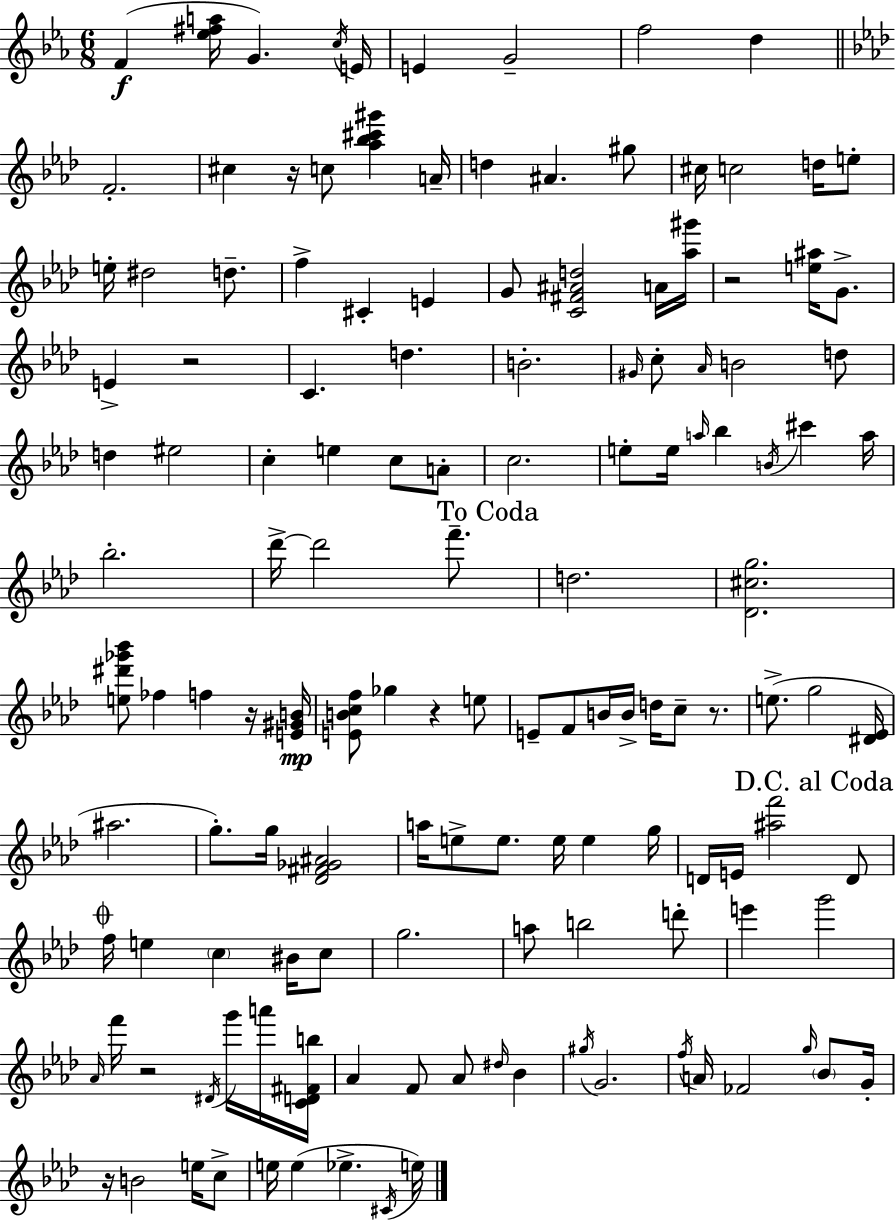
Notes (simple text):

F4/q [Eb5,F#5,A5]/s G4/q. {C5/s} E4/s E4/q G4/h F5/h D5/q F4/h. C#5/q R/s C5/e [Ab5,Bb5,C#6,G#6]/q A4/s D5/q A#4/q. G#5/e C#5/s C5/h D5/s E5/e E5/s D#5/h D5/e. F5/q C#4/q E4/q G4/e [C4,F#4,A#4,D5]/h A4/s [Ab5,G#6]/s R/h [E5,A#5]/s G4/e. E4/q R/h C4/q. D5/q. B4/h. {G#4/s} C5/e {Ab4/s} B4/h D5/e D5/q E#5/h C5/q E5/q C5/e A4/e C5/h. E5/e E5/s {A5/s} Bb5/q {B4/s} C#6/q A5/s Bb5/h. Db6/s Db6/h F6/e. D5/h. [Db4,C#5,G5]/h. [E5,D#6,Gb6,Bb6]/e Fb5/q F5/q R/s [E4,G#4,B4]/s [E4,B4,C5,F5]/e Gb5/q R/q E5/e E4/e F4/e B4/s B4/s D5/s C5/e R/e. E5/e. G5/h [D#4,Eb4]/s A#5/h. G5/e. G5/s [Db4,F#4,Gb4,A#4]/h A5/s E5/e E5/e. E5/s E5/q G5/s D4/s E4/s [A#5,F6]/h D4/e F5/s E5/q C5/q B#4/s C5/e G5/h. A5/e B5/h D6/e E6/q G6/h {Ab4/s} F6/s R/h {D#4/s} G6/s A6/s [C4,D4,F#4,B5]/s Ab4/q F4/e Ab4/e {D#5/s} Bb4/q {G#5/s} G4/h. {F5/s} A4/s Fb4/h {G5/s} Bb4/e G4/s R/s B4/h E5/s C5/e E5/s E5/q Eb5/q. {C#4/s} E5/s